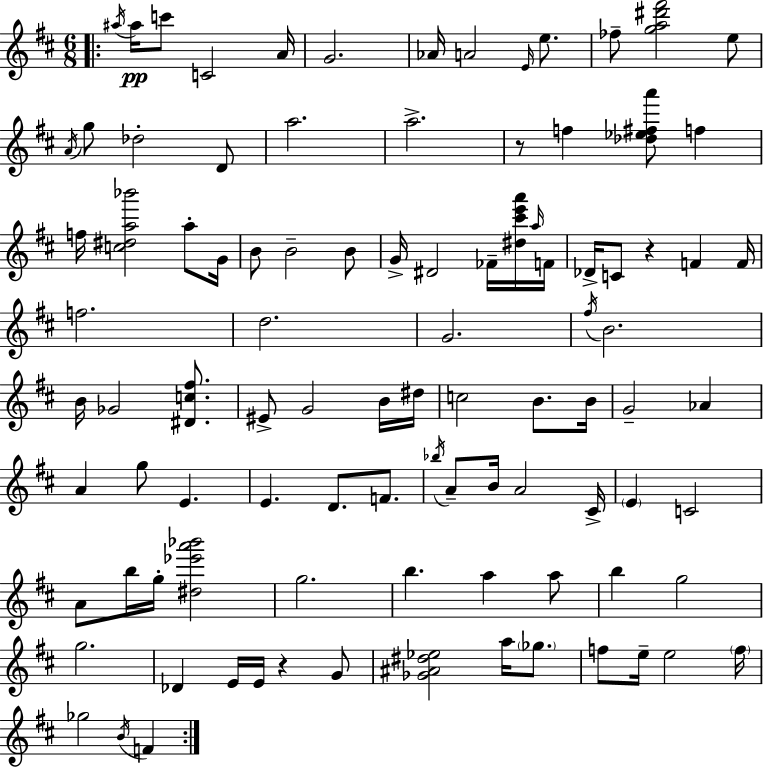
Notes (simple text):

{A#5/s} A#5/s C6/e C4/h A4/s G4/h. Ab4/s A4/h {E4/s} E5/e. Fb5/e [G5,A5,D#6,F#6]/h E5/e {A4/s} G5/e Db5/h D4/e A5/h. A5/h. R/e F5/q [Db5,Eb5,F#5,A6]/e F5/q F5/s [C5,D#5,A5,Bb6]/h A5/e G4/s B4/e B4/h B4/e G4/s D#4/h Fb4/s [D#5,C#6,E6,A6]/s {A5/s} F4/s Db4/s C4/e R/q F4/q F4/s F5/h. D5/h. G4/h. {F#5/s} B4/h. B4/s Gb4/h [D#4,C5,F#5]/e. E#4/e G4/h B4/s D#5/s C5/h B4/e. B4/s G4/h Ab4/q A4/q G5/e E4/q. E4/q. D4/e. F4/e. {Bb5/s} A4/e B4/s A4/h C#4/s E4/q C4/h A4/e B5/s G5/s [D#5,Eb6,A6,Bb6]/h G5/h. B5/q. A5/q A5/e B5/q G5/h G5/h. Db4/q E4/s E4/s R/q G4/e [Gb4,A#4,D#5,Eb5]/h A5/s Gb5/e. F5/e E5/s E5/h F5/s Gb5/h {B4/s} F4/q